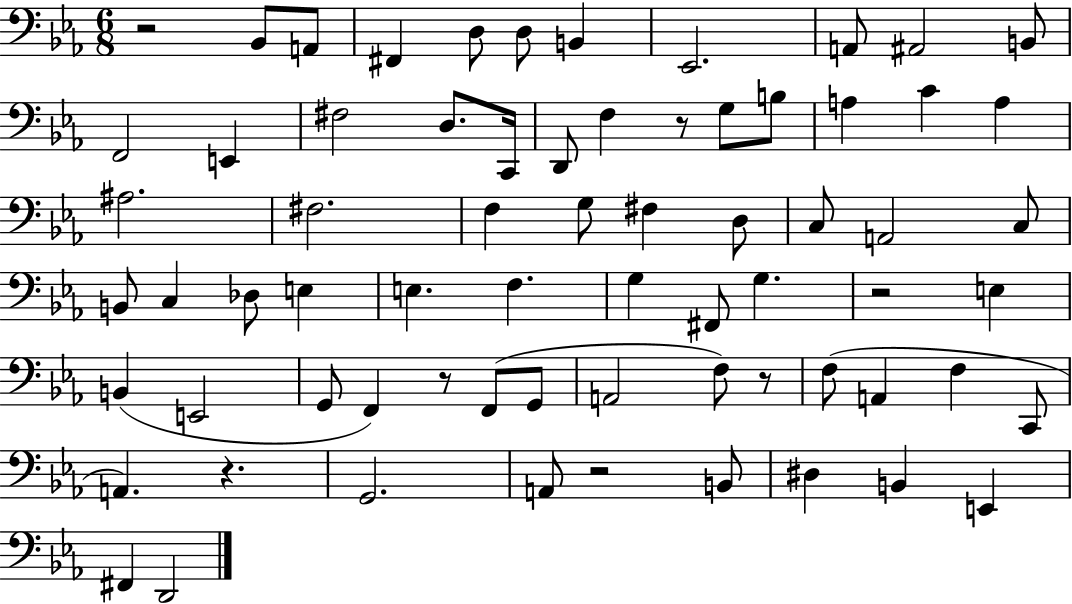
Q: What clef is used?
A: bass